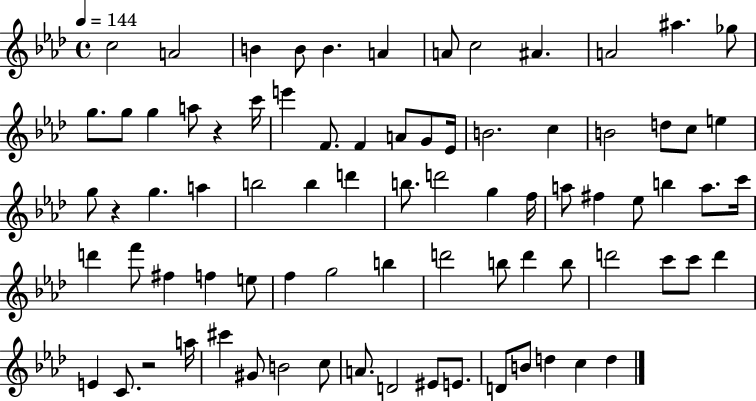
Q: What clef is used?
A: treble